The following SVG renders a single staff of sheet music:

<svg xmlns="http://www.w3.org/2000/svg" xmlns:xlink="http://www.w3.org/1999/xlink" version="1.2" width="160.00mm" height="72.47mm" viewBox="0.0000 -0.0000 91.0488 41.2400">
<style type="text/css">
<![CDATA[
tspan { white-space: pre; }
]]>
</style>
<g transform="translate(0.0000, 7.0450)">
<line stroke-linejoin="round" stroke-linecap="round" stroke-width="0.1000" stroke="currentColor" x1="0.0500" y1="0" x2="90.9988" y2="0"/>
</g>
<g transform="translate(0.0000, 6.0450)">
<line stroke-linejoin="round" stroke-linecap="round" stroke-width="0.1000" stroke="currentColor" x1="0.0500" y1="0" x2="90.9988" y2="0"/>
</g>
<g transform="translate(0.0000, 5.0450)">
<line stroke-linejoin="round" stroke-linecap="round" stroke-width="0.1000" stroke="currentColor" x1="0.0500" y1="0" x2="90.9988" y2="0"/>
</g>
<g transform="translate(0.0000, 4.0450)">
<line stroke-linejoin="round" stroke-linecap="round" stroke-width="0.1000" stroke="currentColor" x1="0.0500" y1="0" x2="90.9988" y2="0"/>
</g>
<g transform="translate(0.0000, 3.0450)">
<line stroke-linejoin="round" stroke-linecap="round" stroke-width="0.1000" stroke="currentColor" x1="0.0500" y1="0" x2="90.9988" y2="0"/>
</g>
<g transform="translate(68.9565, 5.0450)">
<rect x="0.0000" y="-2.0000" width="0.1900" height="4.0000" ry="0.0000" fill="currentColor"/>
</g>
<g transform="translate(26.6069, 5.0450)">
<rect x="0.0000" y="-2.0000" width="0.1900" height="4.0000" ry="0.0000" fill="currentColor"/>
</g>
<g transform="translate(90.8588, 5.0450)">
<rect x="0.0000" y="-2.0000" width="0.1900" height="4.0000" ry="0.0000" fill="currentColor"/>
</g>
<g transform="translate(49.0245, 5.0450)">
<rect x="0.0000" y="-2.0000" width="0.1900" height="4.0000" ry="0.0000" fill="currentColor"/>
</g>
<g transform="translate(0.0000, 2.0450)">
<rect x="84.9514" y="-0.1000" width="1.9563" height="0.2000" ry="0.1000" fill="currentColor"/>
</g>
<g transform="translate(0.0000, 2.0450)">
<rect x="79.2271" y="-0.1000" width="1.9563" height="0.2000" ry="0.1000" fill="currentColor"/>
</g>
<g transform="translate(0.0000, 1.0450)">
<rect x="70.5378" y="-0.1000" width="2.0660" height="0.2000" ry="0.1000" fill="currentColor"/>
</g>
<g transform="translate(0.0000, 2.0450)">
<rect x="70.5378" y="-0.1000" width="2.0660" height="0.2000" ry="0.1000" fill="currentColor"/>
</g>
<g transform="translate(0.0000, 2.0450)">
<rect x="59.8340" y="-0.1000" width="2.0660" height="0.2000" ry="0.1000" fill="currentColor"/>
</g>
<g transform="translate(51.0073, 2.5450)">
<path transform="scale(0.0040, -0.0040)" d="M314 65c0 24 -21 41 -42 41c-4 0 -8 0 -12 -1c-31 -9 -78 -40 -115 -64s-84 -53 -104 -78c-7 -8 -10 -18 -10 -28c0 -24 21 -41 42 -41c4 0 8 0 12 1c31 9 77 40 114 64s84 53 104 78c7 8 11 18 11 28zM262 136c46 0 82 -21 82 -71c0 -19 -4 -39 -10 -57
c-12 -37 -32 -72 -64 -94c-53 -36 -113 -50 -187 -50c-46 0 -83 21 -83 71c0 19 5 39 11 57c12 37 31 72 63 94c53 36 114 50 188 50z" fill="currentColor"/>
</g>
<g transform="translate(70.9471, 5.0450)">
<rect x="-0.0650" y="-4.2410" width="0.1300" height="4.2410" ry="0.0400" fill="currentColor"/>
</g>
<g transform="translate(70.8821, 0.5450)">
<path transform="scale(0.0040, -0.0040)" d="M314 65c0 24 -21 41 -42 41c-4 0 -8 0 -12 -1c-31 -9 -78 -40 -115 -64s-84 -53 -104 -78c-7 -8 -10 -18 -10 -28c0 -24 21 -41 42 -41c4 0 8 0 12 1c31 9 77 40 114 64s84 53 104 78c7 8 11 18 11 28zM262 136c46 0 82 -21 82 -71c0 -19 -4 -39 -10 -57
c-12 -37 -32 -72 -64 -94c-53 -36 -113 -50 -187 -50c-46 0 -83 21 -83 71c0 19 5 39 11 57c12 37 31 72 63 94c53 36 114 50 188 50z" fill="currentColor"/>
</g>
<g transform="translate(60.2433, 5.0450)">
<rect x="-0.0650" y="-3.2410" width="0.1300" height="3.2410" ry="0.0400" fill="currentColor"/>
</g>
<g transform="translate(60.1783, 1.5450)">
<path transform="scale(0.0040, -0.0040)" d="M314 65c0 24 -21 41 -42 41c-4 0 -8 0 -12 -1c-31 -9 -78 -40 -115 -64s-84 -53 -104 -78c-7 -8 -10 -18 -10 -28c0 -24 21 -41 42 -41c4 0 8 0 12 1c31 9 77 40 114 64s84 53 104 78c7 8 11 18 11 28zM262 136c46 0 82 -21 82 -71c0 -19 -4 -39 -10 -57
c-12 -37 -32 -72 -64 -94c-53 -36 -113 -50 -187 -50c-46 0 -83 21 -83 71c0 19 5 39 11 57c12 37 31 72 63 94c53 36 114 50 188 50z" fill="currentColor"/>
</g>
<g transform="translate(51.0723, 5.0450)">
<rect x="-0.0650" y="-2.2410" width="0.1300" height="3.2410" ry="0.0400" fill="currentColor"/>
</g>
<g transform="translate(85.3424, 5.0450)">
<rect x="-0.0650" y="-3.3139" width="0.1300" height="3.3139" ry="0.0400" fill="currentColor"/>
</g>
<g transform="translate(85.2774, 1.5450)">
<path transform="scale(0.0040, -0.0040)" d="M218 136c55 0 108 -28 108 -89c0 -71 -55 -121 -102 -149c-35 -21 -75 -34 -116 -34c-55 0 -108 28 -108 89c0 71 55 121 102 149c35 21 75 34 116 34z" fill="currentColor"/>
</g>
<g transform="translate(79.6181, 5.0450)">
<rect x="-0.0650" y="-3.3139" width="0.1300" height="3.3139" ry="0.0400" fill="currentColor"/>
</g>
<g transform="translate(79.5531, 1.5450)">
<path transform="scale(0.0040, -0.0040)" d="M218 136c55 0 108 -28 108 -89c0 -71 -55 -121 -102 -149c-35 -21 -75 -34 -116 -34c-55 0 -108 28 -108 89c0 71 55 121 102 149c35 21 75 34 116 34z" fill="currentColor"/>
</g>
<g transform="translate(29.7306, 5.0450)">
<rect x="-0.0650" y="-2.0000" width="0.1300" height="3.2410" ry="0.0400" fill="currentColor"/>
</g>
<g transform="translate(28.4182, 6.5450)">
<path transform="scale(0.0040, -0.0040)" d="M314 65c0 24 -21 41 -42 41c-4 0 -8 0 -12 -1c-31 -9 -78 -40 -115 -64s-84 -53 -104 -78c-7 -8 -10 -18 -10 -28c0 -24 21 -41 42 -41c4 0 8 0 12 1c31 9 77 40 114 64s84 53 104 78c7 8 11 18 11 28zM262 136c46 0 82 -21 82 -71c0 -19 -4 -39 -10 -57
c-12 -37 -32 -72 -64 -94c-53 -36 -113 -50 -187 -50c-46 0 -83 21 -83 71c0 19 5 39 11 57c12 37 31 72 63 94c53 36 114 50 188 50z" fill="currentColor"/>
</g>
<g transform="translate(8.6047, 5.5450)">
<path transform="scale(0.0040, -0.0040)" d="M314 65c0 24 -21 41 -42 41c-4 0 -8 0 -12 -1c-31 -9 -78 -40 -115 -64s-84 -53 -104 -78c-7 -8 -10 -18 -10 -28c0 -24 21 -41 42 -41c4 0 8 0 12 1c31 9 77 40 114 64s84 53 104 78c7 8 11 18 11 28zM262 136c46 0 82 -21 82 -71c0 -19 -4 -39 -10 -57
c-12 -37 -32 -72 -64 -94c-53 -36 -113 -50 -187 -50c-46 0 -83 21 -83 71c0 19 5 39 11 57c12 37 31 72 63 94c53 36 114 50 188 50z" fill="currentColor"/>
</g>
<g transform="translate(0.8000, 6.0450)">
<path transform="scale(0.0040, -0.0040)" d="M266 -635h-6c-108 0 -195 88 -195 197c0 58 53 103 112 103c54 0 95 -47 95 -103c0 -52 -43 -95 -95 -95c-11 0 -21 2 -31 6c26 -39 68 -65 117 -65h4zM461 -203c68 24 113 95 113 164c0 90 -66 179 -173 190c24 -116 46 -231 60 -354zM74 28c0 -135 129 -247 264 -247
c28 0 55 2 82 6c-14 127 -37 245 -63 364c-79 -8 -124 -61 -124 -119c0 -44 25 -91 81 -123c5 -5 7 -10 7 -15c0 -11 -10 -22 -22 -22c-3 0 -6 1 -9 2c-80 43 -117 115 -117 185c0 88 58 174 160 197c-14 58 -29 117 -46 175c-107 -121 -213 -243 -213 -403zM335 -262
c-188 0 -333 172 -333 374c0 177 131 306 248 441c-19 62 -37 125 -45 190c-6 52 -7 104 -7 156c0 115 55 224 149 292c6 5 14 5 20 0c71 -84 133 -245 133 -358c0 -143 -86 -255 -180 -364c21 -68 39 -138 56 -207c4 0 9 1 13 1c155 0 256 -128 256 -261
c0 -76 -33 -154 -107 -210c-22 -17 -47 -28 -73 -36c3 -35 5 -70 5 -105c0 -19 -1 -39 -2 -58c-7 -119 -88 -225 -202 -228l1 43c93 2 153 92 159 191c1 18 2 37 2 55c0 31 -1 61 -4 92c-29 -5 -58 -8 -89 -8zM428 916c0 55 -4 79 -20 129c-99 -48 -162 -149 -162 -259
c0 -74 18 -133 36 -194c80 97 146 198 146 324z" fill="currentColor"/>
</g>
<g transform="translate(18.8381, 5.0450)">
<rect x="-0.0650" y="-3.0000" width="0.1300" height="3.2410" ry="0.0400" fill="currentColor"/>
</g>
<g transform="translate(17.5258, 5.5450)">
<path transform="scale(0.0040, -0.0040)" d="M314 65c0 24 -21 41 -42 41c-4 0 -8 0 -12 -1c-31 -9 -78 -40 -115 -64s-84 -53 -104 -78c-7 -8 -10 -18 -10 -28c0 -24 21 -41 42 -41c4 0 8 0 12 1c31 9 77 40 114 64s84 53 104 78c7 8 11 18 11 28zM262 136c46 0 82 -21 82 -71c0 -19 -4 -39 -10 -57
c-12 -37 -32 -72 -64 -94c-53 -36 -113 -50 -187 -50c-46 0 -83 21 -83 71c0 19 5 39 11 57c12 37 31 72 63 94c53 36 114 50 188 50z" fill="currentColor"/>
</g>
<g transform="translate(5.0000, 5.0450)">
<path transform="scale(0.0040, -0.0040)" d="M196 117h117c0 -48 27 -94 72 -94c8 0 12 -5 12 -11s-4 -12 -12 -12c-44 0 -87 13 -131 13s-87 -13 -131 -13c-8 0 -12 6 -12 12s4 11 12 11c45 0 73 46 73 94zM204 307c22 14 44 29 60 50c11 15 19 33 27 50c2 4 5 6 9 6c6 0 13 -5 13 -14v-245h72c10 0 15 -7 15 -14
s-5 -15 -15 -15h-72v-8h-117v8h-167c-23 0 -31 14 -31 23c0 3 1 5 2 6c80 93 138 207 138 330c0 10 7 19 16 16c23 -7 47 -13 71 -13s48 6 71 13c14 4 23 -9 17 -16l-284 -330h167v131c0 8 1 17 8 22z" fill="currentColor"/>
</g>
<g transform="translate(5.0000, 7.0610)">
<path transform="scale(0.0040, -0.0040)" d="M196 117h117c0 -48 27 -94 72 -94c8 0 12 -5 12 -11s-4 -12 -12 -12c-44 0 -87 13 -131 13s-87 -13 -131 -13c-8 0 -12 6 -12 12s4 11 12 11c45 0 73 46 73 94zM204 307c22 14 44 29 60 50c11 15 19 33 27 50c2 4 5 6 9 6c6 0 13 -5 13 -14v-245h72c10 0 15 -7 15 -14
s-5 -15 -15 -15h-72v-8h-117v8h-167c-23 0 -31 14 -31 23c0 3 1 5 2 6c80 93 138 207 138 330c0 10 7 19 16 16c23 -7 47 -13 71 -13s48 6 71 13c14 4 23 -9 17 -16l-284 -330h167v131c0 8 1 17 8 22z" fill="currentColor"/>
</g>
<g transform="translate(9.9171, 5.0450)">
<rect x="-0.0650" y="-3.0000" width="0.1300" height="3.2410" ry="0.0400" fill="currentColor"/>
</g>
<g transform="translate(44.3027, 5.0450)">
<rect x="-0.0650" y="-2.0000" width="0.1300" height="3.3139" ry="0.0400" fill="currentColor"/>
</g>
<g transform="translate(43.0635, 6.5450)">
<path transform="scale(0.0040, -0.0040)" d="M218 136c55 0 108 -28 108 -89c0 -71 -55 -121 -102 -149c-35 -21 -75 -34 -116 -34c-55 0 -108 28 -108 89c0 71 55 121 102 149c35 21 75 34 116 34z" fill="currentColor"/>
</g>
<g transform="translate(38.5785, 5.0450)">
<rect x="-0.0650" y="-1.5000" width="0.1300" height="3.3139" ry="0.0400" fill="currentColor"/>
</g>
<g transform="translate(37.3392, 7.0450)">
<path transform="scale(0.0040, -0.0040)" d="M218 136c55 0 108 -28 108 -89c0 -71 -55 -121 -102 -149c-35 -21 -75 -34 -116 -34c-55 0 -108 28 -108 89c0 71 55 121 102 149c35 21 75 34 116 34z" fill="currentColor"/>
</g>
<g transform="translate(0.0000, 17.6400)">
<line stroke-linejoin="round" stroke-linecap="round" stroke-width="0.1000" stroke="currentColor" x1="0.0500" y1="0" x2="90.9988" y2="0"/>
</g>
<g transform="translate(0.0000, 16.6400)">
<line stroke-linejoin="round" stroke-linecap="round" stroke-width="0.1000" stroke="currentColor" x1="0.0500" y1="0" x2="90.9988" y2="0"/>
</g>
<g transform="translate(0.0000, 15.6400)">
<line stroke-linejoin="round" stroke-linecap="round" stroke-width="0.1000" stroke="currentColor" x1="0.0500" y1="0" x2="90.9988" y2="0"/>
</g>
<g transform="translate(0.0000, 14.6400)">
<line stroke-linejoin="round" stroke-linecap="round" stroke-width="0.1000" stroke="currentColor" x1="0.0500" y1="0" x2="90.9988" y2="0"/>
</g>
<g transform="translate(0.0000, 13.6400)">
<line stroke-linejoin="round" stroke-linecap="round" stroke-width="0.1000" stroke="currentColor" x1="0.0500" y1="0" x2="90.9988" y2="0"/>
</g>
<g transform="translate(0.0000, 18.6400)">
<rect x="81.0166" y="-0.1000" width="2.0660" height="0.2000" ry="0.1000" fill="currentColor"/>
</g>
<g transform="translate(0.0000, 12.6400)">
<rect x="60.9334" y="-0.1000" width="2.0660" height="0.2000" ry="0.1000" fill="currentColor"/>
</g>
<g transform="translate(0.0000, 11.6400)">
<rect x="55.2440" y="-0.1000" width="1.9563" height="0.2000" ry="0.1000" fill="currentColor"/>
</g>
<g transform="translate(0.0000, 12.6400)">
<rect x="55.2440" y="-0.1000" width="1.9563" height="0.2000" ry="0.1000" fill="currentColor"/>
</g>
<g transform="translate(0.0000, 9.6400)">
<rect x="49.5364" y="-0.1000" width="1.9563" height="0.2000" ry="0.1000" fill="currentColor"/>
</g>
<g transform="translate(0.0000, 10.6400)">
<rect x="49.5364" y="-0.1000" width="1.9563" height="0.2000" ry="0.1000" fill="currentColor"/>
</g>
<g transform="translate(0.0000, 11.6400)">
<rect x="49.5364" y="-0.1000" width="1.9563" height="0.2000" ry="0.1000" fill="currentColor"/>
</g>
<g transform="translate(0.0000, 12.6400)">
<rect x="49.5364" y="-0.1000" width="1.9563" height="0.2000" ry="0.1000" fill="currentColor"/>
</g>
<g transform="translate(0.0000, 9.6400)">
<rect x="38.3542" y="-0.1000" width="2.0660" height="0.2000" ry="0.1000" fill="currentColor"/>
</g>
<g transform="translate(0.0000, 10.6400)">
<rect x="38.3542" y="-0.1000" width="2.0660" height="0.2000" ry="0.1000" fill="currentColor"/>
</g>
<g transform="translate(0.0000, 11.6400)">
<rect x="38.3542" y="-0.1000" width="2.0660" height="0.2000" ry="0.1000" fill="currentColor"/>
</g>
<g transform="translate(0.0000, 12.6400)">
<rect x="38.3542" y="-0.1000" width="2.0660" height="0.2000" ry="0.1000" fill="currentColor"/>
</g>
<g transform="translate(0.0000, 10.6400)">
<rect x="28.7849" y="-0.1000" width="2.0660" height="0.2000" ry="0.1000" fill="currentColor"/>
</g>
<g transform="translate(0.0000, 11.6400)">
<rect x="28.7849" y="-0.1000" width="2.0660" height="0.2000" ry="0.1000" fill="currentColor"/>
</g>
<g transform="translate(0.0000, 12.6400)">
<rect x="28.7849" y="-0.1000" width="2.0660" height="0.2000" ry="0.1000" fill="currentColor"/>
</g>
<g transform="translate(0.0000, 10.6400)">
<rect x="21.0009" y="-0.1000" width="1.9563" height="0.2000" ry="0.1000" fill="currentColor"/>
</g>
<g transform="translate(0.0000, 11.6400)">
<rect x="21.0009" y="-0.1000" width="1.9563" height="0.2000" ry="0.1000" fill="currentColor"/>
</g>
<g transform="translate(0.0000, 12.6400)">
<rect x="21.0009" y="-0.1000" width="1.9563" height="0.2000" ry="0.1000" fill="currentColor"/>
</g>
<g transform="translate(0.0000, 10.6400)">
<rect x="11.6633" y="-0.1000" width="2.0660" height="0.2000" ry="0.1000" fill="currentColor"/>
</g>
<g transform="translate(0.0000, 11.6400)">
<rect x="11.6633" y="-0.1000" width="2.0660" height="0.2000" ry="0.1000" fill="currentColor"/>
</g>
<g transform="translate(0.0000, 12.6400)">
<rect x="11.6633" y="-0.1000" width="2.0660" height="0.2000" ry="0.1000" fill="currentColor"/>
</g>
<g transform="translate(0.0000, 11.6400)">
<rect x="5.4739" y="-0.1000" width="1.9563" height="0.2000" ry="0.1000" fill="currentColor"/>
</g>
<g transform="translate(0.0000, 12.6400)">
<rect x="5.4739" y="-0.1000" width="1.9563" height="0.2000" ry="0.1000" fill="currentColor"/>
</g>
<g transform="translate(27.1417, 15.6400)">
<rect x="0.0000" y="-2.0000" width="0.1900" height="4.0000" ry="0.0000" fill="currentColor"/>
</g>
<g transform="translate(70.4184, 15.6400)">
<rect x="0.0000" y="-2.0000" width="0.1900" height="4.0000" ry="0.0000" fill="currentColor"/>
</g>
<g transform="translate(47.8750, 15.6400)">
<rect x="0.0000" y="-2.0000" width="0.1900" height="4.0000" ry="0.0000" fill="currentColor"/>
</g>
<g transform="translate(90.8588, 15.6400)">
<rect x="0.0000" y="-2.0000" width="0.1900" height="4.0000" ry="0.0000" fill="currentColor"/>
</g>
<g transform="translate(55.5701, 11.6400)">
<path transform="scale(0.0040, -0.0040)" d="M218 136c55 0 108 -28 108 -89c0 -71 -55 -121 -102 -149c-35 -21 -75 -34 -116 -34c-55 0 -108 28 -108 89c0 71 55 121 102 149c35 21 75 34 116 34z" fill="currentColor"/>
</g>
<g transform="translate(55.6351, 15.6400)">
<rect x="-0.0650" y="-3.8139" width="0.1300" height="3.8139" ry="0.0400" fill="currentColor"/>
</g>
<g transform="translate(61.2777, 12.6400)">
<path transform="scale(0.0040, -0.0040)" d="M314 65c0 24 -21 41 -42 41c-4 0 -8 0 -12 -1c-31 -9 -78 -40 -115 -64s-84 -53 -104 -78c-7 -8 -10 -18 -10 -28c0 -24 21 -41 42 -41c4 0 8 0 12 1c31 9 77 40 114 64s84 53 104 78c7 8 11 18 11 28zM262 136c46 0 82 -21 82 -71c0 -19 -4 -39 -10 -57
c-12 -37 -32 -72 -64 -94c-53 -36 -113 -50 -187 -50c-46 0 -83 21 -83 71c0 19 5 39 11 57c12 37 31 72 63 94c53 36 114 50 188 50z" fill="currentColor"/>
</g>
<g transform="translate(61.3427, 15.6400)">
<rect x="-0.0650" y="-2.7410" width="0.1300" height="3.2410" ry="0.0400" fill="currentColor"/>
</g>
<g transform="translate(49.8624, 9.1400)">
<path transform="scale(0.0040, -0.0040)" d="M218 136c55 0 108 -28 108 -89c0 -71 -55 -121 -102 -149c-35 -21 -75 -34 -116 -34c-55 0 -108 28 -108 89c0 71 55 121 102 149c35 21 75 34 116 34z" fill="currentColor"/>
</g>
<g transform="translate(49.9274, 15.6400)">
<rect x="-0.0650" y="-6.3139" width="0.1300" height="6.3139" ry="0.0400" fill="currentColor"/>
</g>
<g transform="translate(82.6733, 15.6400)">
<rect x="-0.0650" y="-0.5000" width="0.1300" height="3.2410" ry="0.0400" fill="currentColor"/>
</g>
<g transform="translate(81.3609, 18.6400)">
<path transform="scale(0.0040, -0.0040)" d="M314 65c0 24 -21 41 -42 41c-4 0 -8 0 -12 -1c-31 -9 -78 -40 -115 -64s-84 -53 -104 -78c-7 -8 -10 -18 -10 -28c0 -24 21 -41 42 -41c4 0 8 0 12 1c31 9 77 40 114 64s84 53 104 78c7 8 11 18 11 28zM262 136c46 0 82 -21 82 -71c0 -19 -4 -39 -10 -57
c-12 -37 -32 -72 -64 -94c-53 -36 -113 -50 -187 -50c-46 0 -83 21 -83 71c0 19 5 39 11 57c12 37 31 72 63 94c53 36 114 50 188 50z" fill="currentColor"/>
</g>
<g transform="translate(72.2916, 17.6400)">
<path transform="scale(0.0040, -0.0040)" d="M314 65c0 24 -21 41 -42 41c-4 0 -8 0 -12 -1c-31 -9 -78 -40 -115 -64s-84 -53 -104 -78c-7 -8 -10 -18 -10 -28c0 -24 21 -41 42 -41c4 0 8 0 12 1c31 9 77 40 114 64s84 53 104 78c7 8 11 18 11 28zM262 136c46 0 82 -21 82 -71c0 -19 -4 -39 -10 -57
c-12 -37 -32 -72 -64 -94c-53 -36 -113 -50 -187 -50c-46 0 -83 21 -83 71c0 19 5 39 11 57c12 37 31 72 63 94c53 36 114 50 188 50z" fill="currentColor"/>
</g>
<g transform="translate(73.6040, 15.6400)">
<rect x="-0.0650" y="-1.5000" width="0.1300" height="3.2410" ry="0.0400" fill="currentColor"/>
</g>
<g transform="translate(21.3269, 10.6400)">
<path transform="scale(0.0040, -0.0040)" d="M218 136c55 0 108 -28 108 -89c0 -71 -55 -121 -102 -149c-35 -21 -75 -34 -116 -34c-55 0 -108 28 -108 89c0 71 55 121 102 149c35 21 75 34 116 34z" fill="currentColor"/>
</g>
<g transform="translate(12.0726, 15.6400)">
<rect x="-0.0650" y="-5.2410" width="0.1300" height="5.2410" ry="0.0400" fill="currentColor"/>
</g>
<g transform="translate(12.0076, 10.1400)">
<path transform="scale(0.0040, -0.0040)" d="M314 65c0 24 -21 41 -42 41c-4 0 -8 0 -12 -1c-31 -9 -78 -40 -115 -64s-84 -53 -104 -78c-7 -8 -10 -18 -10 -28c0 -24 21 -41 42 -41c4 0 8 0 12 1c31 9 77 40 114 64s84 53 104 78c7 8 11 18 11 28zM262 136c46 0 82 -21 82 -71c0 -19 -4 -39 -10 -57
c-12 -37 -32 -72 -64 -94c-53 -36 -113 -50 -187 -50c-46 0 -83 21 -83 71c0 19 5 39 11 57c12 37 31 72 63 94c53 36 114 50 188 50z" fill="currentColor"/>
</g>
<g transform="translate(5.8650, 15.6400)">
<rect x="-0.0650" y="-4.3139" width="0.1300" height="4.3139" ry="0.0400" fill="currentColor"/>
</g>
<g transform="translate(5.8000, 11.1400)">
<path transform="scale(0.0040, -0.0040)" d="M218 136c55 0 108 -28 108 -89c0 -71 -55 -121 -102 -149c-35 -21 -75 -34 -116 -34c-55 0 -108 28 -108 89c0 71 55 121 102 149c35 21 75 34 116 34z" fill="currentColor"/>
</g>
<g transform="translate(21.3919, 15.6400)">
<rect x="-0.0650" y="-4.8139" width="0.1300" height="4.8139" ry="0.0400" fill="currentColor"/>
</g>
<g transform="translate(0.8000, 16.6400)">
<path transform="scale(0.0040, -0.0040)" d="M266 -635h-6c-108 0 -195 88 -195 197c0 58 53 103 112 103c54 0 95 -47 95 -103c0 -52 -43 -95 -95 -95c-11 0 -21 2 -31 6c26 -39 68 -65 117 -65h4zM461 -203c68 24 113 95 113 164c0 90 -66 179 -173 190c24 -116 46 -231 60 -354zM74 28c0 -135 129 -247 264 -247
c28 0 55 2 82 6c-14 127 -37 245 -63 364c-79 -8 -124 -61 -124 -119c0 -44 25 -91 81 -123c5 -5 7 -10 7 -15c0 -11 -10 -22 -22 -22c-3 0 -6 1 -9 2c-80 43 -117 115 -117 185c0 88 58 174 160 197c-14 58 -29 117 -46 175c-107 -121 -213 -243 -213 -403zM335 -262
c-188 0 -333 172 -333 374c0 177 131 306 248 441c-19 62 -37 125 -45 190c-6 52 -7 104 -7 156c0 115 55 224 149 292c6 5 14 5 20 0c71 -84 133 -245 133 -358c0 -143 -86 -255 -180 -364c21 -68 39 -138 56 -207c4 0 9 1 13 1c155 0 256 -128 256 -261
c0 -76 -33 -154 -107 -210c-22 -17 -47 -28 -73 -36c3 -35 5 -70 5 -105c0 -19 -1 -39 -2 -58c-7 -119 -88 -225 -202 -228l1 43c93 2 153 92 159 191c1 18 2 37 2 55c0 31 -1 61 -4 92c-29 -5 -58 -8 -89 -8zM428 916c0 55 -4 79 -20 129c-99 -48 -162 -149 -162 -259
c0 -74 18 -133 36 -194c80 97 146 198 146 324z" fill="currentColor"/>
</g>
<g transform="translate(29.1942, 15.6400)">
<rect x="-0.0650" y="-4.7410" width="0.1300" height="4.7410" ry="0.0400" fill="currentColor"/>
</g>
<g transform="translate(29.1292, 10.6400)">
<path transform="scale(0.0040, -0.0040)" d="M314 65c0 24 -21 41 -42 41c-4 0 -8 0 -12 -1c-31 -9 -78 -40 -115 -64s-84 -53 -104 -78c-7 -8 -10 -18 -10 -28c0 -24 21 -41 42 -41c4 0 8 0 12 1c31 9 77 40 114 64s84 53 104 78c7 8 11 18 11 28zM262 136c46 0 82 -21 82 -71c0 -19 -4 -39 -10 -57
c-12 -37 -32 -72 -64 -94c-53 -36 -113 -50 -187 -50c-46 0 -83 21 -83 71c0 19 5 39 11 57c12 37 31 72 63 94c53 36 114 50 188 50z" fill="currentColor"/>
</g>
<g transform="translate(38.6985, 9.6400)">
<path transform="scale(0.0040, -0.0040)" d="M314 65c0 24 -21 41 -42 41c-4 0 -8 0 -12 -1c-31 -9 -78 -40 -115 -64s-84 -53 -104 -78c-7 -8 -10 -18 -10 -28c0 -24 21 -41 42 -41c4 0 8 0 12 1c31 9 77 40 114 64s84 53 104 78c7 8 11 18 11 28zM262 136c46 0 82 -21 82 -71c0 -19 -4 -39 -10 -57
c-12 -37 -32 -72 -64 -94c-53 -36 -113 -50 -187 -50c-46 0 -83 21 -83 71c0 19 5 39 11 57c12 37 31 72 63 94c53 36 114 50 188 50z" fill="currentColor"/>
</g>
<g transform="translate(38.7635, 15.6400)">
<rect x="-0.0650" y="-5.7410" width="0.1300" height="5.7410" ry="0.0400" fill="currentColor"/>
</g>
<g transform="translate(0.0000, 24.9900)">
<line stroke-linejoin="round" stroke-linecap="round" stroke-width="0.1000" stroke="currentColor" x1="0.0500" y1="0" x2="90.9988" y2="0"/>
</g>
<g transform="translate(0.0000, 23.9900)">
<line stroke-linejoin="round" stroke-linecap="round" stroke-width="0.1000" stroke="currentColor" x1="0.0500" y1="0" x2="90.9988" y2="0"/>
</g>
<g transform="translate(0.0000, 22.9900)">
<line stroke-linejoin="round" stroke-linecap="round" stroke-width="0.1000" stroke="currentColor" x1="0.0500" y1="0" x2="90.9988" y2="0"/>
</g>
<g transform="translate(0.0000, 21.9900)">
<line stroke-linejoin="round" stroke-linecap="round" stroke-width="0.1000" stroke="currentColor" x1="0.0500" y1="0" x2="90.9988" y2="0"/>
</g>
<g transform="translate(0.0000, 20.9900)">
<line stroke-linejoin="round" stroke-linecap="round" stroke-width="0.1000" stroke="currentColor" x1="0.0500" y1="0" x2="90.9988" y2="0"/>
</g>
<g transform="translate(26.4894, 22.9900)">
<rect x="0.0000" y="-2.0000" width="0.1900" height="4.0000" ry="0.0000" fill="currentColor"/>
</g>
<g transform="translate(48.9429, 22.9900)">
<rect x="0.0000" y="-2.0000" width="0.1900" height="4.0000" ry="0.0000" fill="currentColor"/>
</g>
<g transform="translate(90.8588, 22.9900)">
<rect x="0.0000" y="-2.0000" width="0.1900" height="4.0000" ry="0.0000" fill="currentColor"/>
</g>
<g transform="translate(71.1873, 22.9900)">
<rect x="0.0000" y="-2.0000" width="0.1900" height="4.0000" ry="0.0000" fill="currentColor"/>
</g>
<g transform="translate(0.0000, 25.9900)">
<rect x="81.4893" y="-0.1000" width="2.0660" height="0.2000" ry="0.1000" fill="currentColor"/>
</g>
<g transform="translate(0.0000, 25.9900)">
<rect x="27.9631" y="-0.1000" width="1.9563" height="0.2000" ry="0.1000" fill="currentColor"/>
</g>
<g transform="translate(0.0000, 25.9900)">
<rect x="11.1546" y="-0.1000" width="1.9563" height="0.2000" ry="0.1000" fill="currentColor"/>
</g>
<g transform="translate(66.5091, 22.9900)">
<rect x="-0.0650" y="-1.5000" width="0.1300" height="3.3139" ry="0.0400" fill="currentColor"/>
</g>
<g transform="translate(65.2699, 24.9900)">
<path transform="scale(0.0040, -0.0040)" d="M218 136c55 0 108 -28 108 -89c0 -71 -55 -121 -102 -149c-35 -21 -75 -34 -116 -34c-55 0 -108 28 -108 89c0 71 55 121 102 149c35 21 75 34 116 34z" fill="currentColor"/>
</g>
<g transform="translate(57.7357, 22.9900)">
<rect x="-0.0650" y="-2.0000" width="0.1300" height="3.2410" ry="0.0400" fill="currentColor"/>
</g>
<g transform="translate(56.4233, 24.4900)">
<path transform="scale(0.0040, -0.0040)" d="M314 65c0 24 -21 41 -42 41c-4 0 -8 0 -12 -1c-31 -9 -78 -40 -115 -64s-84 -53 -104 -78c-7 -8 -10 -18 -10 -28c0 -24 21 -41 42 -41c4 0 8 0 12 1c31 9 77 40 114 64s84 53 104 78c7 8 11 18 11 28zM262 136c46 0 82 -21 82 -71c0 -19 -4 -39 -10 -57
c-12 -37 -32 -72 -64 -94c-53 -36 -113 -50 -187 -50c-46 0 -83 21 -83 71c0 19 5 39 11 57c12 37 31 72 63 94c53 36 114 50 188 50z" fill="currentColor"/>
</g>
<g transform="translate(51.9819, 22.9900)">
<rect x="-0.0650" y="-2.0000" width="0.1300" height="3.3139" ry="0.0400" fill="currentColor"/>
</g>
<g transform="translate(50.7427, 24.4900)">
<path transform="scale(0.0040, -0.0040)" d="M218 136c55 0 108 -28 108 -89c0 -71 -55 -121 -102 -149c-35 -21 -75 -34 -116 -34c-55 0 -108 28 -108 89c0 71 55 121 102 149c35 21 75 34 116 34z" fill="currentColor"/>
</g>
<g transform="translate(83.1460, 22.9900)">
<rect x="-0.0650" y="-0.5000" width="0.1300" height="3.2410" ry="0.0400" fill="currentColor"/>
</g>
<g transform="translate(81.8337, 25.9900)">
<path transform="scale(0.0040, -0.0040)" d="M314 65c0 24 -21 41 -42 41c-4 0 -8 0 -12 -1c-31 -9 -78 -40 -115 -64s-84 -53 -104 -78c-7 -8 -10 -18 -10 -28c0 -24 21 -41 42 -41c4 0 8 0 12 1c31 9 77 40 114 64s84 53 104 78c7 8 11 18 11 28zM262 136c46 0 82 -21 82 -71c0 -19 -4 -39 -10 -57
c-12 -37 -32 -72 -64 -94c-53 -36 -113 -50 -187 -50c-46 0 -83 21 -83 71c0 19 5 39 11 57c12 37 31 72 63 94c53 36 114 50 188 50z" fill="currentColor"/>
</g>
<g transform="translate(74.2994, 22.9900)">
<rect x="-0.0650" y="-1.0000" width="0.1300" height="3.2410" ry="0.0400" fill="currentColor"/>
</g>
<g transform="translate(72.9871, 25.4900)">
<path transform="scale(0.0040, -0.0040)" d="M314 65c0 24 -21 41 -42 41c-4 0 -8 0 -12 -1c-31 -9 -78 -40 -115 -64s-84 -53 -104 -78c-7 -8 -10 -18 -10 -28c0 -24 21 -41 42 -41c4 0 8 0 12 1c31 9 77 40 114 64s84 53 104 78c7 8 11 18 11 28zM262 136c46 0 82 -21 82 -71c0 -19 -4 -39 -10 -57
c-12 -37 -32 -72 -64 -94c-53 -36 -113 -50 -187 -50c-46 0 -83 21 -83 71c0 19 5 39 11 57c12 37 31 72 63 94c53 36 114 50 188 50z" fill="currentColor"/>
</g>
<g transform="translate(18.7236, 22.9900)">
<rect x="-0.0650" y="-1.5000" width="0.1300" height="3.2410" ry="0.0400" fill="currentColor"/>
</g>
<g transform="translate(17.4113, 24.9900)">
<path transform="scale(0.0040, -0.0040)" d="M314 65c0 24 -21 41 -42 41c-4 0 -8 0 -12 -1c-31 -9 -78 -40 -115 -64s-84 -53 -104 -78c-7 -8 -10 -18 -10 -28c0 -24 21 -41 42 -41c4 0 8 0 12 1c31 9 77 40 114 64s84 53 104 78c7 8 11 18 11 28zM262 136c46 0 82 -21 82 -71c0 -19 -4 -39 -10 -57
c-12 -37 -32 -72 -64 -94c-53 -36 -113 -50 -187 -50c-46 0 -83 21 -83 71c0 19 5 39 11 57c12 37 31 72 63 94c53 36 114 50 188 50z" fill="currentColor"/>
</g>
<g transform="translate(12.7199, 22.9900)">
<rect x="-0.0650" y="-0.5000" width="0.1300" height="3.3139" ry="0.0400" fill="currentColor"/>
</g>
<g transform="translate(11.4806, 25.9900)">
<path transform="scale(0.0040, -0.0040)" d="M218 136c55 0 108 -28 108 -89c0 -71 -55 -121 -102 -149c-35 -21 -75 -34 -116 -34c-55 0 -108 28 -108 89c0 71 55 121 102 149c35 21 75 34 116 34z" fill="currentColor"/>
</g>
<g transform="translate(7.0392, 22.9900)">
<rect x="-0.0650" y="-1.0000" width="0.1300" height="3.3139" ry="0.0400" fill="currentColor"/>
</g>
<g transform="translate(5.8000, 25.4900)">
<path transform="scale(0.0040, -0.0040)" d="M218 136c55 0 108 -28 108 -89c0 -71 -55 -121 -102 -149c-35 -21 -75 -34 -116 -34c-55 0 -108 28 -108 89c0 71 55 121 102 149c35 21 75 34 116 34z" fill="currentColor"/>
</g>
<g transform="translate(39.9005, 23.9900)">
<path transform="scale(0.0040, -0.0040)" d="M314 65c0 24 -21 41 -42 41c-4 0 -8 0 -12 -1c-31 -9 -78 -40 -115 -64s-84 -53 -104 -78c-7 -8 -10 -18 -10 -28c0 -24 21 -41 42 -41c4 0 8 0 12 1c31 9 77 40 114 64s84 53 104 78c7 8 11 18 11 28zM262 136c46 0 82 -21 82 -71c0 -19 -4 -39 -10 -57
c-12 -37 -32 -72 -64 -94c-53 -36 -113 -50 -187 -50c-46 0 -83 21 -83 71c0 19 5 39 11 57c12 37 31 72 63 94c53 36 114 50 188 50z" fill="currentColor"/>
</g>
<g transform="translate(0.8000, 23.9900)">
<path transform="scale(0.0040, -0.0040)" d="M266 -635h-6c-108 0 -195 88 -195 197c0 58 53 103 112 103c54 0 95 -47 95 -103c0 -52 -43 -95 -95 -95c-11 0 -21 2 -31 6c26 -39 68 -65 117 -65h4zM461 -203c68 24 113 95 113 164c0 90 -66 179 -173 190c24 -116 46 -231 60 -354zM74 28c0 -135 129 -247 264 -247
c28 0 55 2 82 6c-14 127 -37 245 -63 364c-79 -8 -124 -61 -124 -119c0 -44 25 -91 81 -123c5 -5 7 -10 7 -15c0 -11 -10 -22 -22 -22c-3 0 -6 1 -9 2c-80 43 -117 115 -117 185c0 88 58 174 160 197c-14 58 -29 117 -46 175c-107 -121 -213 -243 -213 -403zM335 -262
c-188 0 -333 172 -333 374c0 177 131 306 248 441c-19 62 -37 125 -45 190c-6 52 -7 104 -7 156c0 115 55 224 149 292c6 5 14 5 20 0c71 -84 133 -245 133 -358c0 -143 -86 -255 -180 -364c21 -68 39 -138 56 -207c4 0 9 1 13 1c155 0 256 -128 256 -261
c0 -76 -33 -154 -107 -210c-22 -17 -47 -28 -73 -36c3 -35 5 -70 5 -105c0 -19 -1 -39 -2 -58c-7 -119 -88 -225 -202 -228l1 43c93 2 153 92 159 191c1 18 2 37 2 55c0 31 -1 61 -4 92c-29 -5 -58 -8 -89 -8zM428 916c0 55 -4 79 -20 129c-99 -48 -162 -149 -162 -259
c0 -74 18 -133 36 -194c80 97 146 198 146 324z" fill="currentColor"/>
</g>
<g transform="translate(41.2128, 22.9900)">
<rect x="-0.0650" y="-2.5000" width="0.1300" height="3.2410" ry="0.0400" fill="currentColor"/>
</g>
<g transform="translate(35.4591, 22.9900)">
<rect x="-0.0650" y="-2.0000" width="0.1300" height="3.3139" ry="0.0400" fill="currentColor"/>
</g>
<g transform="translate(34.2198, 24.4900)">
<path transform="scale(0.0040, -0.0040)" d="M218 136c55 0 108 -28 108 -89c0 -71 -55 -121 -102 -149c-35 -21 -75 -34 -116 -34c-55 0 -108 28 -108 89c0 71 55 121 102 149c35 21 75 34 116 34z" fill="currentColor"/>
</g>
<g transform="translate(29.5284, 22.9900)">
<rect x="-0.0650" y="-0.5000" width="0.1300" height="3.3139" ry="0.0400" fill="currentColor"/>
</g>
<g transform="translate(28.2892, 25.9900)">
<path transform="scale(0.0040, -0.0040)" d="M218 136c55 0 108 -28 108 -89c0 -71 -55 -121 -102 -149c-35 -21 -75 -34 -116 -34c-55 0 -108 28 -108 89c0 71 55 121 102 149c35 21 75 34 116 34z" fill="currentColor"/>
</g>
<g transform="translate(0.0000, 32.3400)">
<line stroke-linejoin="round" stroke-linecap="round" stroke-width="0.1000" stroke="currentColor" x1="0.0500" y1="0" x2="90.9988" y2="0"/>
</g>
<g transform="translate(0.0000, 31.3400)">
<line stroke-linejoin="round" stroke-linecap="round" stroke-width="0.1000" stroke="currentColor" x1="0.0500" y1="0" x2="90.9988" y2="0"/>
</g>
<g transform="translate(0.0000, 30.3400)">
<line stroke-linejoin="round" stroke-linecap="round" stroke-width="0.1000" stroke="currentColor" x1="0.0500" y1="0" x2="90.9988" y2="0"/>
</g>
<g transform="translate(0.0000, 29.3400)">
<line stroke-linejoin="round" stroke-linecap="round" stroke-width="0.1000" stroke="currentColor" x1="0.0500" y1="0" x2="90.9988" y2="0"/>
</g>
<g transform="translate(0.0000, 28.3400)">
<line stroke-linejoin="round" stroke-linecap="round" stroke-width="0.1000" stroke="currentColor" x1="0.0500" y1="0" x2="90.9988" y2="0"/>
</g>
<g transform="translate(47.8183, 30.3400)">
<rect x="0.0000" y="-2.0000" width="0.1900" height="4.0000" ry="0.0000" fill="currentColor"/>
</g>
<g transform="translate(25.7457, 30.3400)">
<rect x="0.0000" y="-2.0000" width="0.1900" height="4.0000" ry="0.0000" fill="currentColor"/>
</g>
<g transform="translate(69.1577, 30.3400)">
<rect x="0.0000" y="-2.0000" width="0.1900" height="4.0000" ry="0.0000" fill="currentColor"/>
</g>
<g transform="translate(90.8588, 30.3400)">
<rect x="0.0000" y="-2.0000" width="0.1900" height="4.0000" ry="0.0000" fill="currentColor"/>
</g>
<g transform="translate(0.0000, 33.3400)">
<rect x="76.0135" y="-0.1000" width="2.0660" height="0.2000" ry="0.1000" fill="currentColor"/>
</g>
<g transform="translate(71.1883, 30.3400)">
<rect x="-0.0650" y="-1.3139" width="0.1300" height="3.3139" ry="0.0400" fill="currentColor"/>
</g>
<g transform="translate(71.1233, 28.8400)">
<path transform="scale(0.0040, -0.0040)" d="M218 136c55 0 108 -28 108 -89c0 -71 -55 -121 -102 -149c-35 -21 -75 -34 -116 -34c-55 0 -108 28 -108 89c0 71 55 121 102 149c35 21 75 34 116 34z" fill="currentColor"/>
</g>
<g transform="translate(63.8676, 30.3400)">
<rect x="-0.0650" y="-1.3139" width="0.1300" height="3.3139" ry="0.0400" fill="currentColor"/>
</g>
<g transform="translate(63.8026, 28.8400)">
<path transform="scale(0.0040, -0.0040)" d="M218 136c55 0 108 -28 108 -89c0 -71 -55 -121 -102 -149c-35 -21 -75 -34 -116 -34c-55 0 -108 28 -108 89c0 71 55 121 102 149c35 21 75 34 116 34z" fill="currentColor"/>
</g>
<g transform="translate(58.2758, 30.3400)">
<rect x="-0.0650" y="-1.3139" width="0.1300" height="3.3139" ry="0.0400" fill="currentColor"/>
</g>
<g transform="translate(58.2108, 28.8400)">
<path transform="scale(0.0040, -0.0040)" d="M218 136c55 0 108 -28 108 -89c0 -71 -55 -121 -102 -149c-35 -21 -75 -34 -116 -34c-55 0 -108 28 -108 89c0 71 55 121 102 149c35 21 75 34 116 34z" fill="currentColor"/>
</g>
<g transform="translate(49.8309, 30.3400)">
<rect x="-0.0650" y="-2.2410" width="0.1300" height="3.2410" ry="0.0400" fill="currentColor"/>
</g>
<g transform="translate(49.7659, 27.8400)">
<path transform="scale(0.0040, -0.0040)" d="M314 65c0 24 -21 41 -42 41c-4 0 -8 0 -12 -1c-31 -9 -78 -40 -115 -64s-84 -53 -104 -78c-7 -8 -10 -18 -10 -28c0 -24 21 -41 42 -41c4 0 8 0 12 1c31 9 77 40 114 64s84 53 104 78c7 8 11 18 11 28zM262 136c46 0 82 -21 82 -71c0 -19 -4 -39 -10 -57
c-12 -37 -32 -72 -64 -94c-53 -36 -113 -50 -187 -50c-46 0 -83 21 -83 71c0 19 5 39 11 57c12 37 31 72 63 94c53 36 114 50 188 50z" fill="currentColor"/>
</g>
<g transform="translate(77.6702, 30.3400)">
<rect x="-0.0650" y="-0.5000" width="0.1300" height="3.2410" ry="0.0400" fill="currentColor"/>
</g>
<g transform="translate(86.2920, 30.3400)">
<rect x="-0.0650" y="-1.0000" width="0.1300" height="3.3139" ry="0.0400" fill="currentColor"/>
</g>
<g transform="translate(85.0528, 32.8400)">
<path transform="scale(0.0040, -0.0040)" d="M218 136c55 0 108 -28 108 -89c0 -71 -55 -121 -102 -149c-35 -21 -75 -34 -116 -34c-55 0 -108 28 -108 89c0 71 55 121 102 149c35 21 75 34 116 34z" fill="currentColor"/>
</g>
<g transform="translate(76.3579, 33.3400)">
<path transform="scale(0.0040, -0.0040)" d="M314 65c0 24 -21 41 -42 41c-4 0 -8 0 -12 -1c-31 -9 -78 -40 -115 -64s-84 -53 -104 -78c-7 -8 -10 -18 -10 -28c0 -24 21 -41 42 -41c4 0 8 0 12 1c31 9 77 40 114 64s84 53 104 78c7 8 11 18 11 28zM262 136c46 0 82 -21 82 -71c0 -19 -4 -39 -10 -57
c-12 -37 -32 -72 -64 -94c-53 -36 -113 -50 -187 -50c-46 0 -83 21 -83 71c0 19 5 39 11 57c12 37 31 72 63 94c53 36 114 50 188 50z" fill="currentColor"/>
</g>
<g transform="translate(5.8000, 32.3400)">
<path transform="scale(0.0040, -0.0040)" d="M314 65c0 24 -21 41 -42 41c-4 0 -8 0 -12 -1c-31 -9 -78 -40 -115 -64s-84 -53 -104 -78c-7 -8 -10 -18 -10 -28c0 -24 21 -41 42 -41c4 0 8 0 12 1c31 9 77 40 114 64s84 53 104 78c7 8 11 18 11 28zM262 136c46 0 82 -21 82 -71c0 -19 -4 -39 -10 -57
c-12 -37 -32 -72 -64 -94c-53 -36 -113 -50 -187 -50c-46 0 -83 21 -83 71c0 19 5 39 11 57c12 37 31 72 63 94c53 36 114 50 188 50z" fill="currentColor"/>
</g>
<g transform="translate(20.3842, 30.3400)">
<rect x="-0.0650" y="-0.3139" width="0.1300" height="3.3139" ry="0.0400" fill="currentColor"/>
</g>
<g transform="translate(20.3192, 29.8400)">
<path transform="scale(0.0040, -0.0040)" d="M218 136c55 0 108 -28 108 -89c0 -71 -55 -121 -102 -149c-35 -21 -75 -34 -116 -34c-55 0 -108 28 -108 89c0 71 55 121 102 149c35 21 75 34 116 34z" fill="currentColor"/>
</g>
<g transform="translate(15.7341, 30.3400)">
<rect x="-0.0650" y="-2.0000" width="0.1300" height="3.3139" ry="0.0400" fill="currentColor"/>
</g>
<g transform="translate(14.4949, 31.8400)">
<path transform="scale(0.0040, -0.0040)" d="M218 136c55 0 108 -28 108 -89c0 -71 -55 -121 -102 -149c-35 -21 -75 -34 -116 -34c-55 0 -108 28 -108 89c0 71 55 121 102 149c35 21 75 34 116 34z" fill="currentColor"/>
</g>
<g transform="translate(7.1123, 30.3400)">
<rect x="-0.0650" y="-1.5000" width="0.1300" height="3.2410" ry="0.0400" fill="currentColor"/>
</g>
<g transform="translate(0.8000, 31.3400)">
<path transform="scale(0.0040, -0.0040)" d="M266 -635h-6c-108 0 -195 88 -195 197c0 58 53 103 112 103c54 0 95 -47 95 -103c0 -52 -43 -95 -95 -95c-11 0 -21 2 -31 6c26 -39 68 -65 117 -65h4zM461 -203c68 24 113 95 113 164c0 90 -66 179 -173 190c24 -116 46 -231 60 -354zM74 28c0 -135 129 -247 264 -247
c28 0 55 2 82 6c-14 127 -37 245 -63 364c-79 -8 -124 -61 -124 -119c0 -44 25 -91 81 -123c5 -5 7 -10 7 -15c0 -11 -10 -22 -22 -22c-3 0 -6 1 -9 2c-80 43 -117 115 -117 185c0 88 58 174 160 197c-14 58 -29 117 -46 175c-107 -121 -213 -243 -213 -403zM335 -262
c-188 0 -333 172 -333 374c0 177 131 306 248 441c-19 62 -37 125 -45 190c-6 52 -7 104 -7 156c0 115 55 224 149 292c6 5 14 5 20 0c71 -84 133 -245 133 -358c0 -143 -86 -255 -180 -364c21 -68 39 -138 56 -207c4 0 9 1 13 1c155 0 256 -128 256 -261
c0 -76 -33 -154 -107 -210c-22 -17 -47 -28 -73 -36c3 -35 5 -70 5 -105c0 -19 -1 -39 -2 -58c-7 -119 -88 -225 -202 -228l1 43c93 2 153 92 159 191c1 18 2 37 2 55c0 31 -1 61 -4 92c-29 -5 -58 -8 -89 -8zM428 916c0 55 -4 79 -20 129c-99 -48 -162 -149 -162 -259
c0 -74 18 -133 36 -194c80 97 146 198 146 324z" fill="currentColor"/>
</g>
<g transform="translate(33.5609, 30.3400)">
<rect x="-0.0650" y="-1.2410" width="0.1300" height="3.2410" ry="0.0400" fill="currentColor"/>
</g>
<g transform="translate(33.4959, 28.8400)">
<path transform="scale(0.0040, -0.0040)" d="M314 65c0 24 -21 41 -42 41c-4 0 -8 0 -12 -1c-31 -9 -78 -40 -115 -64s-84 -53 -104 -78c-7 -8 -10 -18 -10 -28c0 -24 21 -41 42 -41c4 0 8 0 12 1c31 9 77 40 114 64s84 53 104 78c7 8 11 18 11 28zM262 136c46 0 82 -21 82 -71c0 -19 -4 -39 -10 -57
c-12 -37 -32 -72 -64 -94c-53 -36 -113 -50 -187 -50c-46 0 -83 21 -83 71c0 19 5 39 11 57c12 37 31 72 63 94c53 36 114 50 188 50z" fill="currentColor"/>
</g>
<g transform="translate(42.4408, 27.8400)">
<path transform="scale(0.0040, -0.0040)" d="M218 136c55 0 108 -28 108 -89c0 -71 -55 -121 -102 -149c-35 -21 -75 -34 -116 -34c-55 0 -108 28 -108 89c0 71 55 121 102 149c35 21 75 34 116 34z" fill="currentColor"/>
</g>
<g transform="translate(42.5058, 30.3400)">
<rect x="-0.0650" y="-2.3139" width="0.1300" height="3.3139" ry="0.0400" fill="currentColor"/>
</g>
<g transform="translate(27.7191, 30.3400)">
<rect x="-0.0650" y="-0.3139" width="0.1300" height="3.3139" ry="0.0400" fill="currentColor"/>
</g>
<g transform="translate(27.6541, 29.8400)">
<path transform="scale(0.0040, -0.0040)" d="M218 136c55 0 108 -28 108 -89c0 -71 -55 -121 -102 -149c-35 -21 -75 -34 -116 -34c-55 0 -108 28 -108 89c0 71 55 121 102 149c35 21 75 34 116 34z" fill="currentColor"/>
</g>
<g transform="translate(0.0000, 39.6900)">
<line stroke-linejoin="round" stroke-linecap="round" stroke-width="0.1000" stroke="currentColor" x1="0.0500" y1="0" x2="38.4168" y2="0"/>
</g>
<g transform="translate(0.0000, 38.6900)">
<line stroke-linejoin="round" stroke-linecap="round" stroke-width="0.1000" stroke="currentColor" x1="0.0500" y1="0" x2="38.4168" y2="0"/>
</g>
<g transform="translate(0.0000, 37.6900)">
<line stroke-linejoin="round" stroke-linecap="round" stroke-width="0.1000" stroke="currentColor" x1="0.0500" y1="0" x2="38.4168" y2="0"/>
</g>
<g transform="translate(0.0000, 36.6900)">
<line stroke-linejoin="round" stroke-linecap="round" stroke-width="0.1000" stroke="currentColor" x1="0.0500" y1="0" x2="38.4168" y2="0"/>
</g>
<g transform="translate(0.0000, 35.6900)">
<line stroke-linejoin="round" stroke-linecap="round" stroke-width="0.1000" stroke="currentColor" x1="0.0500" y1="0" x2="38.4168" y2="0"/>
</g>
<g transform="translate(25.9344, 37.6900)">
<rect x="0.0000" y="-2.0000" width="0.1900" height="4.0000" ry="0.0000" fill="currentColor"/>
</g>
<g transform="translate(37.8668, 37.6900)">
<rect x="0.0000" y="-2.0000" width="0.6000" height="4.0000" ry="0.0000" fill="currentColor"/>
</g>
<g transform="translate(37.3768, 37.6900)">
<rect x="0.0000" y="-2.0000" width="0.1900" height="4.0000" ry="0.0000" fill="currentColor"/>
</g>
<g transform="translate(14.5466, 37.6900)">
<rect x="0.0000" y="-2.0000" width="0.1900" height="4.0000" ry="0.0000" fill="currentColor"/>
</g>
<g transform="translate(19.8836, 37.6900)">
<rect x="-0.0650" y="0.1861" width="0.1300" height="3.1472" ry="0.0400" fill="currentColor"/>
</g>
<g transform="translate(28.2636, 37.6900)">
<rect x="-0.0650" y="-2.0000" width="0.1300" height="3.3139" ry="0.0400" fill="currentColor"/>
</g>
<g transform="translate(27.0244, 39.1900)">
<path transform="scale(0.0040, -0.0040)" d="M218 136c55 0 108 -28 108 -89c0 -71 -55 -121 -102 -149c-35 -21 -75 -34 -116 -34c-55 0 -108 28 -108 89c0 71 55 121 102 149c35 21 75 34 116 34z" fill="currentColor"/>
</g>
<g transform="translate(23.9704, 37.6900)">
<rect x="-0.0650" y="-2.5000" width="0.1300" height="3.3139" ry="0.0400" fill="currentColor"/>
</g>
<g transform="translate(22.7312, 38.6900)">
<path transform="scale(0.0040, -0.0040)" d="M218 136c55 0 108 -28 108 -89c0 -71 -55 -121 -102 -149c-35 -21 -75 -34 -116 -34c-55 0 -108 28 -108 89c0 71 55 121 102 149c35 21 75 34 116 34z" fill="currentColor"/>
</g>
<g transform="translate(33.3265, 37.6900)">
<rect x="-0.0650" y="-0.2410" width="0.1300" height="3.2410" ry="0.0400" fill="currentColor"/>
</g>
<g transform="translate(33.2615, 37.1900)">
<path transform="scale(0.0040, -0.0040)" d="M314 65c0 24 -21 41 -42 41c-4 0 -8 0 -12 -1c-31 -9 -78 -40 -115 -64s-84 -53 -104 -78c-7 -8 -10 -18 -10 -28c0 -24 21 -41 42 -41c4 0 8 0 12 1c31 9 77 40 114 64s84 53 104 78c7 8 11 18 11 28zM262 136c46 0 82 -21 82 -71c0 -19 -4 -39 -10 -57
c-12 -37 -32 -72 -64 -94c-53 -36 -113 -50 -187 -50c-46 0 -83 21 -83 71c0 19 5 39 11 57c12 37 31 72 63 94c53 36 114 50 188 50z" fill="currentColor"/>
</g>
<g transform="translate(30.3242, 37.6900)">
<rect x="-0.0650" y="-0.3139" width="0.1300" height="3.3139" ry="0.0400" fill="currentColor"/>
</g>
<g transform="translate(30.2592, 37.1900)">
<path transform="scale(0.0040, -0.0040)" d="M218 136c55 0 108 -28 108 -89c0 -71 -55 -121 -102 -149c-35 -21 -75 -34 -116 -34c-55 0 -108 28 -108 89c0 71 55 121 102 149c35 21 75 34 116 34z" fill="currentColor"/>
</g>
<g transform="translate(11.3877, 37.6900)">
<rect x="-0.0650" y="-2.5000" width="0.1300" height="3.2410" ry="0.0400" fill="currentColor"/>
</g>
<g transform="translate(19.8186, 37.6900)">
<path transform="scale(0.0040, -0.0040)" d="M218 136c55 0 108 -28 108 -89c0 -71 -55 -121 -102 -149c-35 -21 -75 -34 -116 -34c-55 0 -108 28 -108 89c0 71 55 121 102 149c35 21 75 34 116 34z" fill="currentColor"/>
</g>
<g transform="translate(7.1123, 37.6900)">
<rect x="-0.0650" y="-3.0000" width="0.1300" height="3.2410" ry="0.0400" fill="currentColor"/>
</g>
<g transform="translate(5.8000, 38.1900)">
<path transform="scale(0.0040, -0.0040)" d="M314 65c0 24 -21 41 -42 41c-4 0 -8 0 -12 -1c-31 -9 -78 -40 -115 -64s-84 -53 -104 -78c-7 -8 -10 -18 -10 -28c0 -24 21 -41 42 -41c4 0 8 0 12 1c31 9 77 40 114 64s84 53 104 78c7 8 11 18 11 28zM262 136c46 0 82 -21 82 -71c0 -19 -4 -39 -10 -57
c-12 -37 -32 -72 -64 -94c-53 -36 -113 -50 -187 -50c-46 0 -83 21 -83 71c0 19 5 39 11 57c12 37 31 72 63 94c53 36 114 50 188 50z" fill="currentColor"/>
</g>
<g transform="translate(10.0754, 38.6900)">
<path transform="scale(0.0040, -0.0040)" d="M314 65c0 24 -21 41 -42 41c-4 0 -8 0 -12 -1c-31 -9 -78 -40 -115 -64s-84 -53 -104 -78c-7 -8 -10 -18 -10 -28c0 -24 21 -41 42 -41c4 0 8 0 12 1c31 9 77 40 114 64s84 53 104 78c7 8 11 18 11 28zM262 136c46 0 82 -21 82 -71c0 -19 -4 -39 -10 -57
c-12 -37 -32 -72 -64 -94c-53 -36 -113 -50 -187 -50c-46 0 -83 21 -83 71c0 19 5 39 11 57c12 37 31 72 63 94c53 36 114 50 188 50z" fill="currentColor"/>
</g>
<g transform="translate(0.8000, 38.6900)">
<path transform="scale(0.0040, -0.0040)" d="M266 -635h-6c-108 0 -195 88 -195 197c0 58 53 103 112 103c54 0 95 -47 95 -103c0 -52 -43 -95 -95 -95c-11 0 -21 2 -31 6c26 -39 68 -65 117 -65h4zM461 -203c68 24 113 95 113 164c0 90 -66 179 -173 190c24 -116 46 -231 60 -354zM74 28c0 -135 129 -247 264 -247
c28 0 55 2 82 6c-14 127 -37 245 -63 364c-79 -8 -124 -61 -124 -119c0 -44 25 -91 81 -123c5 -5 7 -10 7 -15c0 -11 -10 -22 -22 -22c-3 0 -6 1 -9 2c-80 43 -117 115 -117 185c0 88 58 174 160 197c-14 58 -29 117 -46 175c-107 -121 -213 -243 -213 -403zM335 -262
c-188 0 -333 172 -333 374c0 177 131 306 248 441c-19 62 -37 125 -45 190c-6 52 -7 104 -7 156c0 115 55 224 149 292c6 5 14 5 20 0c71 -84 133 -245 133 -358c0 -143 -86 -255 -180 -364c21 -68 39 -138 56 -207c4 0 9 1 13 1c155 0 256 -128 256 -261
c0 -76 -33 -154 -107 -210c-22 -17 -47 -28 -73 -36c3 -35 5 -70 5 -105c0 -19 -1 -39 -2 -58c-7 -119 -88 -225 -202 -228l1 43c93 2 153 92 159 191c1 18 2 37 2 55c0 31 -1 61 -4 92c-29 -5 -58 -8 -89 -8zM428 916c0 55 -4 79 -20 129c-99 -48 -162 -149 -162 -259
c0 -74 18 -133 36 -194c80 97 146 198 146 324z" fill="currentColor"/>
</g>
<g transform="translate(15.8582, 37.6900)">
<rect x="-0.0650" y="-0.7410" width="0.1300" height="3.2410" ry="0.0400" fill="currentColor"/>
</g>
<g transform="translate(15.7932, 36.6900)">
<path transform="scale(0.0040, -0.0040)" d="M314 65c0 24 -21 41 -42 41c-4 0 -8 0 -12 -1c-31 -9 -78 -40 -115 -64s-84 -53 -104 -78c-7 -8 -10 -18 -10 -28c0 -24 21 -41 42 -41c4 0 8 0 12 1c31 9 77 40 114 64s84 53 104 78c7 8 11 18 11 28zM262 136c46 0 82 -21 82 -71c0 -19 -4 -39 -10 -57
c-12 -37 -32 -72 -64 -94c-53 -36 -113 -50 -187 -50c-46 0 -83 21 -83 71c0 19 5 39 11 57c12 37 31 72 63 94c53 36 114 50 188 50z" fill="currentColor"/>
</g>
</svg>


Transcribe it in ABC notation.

X:1
T:
M:4/4
L:1/8
K:C
A4 A4 | F4 E2 F2 | g4 b4 | d'4 b2 b2 |
d'2 f'4 e'2 | e'4 g'4 | a'2 c'2 a4 | E4 C4 |
D2 C2 E4 | C2 F2 G4 | F2 F4 E2 | D4 C4 |
E4 F2 c2 | c2 e4 g2 | g4 e2 e2 | e2 C4 D2 |
A4 G4 | d4 B2 G2 | F2 c2 c4 |]